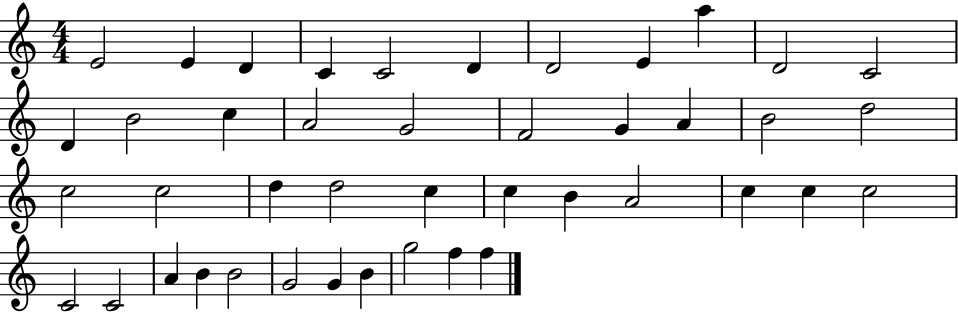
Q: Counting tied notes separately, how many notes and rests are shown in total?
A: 43